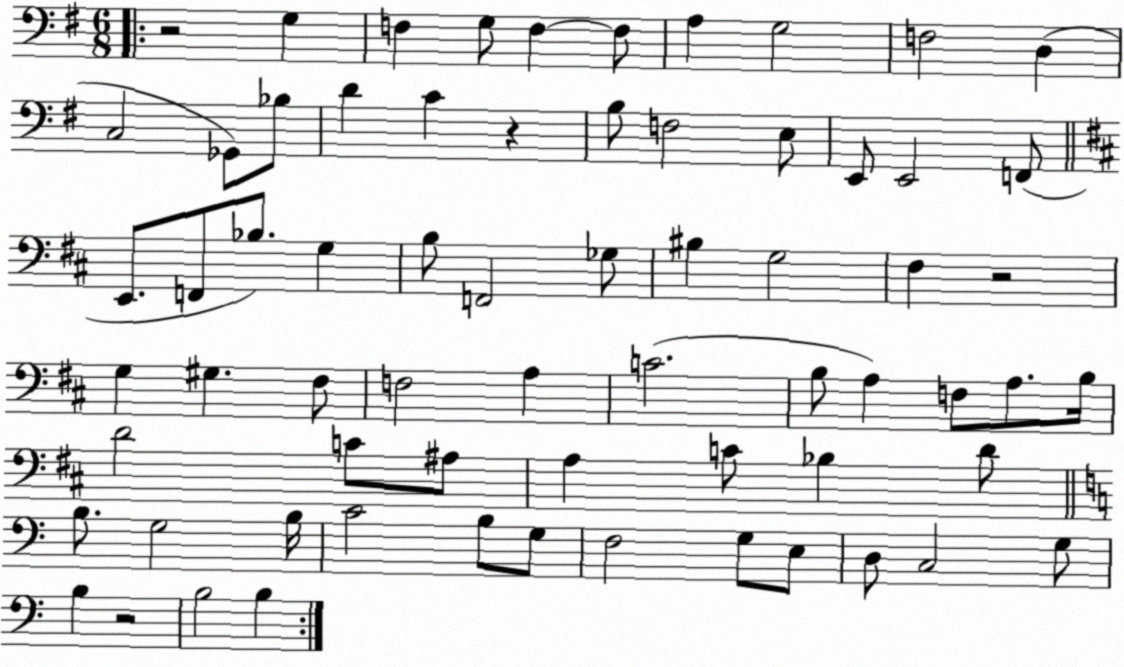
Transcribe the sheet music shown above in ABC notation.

X:1
T:
M:6/8
L:1/8
K:G clef=bass
|: z4 G,2 | =F,2 G, =F,2- =F, | A,2 G,4 | =F,4 (D,2 |
C,4 _G,,) _B, | D2 C2 z2 | B, =F,4 E, | E,, E,,4 (=F,, ||
K:D clef=bass
E,,3/2 =F,, _B,3/2) G,2 | B, =F,,4 _G, | ^B,2 G,4 | F,2 z4 |
G,2 ^G,3 F, | =F,4 A,2 | (=C6 | B, A,2) =F, A,3/2 B,/2 |
D4 =C ^A, | A,2 =C _B,2 D ||
K:C clef=bass
B,3/2 G,4 B,/2 | C4 B, G, | F,4 G, E, | D, C,4 G, |
B,2 z4 | B,4 B,2 :|